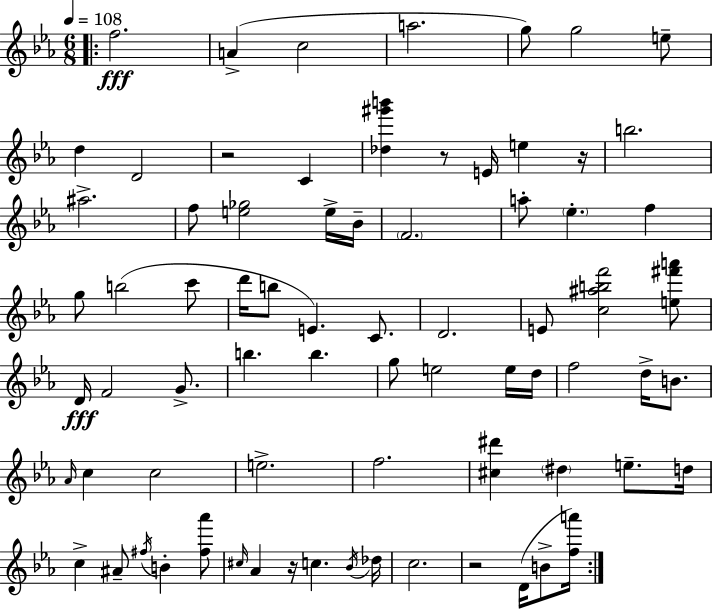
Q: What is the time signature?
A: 6/8